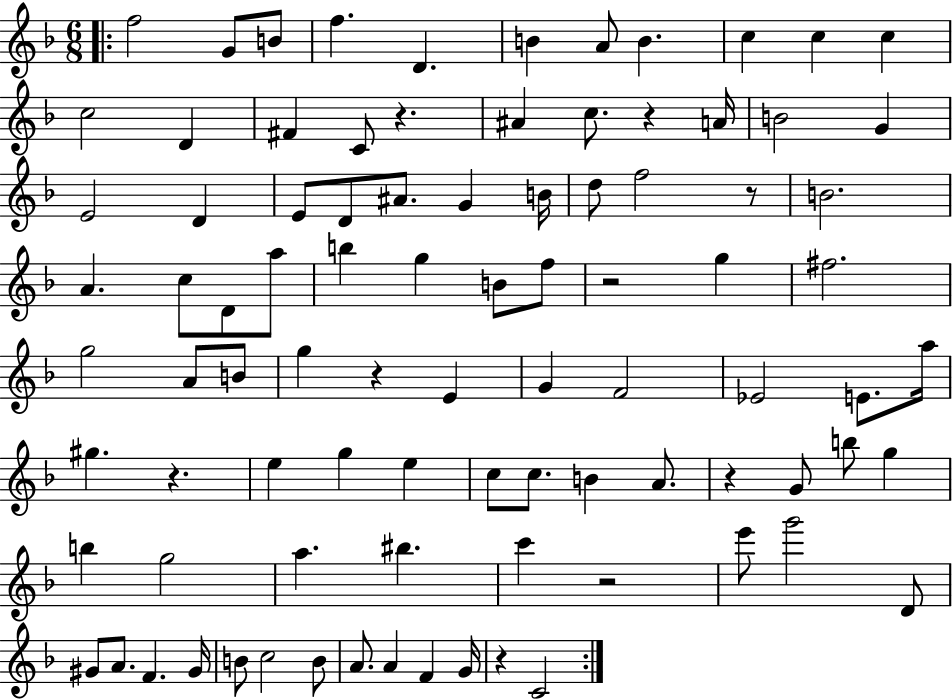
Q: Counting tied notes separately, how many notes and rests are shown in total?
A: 90